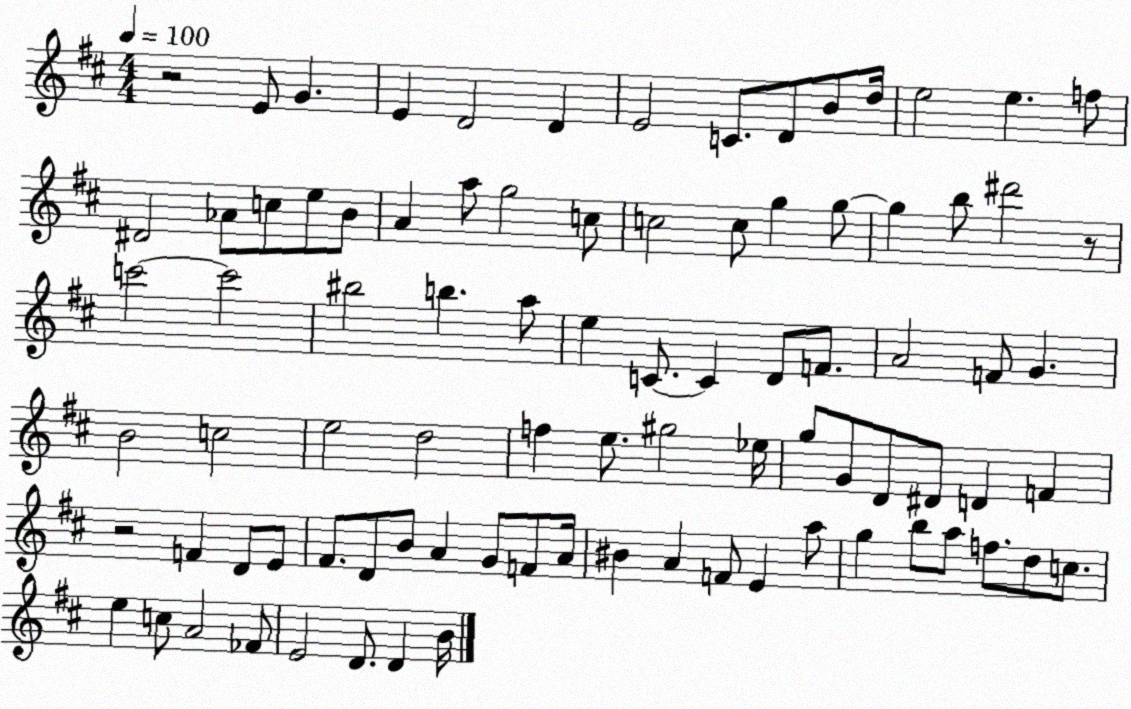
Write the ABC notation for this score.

X:1
T:
M:4/4
L:1/8
Q:1/4=100
K:D
z4 E G3 | E2 D4 D2 | E4 =C3/2 D B d/2 | e4 e3 =f |
^D4 _A =c e B | A2 a g4 =c | =c4 =c g2 g- | g2 b ^d'4 z |
=c'4- =c'4 | ^b4 =b3 a | e2 =C3/2- =C2 D =F3/2 | A4 =F G3 |
B4 =c4 | e4 d4 | =f2 e3/2 ^g4 _e/2 | g G D ^D =D2 =F2 |
z4 =F2 D E | F3/2 D B A2 G =F A/2 | ^B2 A2 =F E2 a | g2 b a =f3/2 d =c3/2 |
e2 =c A4 _F | E4 D3/2 D2 B/2 |]